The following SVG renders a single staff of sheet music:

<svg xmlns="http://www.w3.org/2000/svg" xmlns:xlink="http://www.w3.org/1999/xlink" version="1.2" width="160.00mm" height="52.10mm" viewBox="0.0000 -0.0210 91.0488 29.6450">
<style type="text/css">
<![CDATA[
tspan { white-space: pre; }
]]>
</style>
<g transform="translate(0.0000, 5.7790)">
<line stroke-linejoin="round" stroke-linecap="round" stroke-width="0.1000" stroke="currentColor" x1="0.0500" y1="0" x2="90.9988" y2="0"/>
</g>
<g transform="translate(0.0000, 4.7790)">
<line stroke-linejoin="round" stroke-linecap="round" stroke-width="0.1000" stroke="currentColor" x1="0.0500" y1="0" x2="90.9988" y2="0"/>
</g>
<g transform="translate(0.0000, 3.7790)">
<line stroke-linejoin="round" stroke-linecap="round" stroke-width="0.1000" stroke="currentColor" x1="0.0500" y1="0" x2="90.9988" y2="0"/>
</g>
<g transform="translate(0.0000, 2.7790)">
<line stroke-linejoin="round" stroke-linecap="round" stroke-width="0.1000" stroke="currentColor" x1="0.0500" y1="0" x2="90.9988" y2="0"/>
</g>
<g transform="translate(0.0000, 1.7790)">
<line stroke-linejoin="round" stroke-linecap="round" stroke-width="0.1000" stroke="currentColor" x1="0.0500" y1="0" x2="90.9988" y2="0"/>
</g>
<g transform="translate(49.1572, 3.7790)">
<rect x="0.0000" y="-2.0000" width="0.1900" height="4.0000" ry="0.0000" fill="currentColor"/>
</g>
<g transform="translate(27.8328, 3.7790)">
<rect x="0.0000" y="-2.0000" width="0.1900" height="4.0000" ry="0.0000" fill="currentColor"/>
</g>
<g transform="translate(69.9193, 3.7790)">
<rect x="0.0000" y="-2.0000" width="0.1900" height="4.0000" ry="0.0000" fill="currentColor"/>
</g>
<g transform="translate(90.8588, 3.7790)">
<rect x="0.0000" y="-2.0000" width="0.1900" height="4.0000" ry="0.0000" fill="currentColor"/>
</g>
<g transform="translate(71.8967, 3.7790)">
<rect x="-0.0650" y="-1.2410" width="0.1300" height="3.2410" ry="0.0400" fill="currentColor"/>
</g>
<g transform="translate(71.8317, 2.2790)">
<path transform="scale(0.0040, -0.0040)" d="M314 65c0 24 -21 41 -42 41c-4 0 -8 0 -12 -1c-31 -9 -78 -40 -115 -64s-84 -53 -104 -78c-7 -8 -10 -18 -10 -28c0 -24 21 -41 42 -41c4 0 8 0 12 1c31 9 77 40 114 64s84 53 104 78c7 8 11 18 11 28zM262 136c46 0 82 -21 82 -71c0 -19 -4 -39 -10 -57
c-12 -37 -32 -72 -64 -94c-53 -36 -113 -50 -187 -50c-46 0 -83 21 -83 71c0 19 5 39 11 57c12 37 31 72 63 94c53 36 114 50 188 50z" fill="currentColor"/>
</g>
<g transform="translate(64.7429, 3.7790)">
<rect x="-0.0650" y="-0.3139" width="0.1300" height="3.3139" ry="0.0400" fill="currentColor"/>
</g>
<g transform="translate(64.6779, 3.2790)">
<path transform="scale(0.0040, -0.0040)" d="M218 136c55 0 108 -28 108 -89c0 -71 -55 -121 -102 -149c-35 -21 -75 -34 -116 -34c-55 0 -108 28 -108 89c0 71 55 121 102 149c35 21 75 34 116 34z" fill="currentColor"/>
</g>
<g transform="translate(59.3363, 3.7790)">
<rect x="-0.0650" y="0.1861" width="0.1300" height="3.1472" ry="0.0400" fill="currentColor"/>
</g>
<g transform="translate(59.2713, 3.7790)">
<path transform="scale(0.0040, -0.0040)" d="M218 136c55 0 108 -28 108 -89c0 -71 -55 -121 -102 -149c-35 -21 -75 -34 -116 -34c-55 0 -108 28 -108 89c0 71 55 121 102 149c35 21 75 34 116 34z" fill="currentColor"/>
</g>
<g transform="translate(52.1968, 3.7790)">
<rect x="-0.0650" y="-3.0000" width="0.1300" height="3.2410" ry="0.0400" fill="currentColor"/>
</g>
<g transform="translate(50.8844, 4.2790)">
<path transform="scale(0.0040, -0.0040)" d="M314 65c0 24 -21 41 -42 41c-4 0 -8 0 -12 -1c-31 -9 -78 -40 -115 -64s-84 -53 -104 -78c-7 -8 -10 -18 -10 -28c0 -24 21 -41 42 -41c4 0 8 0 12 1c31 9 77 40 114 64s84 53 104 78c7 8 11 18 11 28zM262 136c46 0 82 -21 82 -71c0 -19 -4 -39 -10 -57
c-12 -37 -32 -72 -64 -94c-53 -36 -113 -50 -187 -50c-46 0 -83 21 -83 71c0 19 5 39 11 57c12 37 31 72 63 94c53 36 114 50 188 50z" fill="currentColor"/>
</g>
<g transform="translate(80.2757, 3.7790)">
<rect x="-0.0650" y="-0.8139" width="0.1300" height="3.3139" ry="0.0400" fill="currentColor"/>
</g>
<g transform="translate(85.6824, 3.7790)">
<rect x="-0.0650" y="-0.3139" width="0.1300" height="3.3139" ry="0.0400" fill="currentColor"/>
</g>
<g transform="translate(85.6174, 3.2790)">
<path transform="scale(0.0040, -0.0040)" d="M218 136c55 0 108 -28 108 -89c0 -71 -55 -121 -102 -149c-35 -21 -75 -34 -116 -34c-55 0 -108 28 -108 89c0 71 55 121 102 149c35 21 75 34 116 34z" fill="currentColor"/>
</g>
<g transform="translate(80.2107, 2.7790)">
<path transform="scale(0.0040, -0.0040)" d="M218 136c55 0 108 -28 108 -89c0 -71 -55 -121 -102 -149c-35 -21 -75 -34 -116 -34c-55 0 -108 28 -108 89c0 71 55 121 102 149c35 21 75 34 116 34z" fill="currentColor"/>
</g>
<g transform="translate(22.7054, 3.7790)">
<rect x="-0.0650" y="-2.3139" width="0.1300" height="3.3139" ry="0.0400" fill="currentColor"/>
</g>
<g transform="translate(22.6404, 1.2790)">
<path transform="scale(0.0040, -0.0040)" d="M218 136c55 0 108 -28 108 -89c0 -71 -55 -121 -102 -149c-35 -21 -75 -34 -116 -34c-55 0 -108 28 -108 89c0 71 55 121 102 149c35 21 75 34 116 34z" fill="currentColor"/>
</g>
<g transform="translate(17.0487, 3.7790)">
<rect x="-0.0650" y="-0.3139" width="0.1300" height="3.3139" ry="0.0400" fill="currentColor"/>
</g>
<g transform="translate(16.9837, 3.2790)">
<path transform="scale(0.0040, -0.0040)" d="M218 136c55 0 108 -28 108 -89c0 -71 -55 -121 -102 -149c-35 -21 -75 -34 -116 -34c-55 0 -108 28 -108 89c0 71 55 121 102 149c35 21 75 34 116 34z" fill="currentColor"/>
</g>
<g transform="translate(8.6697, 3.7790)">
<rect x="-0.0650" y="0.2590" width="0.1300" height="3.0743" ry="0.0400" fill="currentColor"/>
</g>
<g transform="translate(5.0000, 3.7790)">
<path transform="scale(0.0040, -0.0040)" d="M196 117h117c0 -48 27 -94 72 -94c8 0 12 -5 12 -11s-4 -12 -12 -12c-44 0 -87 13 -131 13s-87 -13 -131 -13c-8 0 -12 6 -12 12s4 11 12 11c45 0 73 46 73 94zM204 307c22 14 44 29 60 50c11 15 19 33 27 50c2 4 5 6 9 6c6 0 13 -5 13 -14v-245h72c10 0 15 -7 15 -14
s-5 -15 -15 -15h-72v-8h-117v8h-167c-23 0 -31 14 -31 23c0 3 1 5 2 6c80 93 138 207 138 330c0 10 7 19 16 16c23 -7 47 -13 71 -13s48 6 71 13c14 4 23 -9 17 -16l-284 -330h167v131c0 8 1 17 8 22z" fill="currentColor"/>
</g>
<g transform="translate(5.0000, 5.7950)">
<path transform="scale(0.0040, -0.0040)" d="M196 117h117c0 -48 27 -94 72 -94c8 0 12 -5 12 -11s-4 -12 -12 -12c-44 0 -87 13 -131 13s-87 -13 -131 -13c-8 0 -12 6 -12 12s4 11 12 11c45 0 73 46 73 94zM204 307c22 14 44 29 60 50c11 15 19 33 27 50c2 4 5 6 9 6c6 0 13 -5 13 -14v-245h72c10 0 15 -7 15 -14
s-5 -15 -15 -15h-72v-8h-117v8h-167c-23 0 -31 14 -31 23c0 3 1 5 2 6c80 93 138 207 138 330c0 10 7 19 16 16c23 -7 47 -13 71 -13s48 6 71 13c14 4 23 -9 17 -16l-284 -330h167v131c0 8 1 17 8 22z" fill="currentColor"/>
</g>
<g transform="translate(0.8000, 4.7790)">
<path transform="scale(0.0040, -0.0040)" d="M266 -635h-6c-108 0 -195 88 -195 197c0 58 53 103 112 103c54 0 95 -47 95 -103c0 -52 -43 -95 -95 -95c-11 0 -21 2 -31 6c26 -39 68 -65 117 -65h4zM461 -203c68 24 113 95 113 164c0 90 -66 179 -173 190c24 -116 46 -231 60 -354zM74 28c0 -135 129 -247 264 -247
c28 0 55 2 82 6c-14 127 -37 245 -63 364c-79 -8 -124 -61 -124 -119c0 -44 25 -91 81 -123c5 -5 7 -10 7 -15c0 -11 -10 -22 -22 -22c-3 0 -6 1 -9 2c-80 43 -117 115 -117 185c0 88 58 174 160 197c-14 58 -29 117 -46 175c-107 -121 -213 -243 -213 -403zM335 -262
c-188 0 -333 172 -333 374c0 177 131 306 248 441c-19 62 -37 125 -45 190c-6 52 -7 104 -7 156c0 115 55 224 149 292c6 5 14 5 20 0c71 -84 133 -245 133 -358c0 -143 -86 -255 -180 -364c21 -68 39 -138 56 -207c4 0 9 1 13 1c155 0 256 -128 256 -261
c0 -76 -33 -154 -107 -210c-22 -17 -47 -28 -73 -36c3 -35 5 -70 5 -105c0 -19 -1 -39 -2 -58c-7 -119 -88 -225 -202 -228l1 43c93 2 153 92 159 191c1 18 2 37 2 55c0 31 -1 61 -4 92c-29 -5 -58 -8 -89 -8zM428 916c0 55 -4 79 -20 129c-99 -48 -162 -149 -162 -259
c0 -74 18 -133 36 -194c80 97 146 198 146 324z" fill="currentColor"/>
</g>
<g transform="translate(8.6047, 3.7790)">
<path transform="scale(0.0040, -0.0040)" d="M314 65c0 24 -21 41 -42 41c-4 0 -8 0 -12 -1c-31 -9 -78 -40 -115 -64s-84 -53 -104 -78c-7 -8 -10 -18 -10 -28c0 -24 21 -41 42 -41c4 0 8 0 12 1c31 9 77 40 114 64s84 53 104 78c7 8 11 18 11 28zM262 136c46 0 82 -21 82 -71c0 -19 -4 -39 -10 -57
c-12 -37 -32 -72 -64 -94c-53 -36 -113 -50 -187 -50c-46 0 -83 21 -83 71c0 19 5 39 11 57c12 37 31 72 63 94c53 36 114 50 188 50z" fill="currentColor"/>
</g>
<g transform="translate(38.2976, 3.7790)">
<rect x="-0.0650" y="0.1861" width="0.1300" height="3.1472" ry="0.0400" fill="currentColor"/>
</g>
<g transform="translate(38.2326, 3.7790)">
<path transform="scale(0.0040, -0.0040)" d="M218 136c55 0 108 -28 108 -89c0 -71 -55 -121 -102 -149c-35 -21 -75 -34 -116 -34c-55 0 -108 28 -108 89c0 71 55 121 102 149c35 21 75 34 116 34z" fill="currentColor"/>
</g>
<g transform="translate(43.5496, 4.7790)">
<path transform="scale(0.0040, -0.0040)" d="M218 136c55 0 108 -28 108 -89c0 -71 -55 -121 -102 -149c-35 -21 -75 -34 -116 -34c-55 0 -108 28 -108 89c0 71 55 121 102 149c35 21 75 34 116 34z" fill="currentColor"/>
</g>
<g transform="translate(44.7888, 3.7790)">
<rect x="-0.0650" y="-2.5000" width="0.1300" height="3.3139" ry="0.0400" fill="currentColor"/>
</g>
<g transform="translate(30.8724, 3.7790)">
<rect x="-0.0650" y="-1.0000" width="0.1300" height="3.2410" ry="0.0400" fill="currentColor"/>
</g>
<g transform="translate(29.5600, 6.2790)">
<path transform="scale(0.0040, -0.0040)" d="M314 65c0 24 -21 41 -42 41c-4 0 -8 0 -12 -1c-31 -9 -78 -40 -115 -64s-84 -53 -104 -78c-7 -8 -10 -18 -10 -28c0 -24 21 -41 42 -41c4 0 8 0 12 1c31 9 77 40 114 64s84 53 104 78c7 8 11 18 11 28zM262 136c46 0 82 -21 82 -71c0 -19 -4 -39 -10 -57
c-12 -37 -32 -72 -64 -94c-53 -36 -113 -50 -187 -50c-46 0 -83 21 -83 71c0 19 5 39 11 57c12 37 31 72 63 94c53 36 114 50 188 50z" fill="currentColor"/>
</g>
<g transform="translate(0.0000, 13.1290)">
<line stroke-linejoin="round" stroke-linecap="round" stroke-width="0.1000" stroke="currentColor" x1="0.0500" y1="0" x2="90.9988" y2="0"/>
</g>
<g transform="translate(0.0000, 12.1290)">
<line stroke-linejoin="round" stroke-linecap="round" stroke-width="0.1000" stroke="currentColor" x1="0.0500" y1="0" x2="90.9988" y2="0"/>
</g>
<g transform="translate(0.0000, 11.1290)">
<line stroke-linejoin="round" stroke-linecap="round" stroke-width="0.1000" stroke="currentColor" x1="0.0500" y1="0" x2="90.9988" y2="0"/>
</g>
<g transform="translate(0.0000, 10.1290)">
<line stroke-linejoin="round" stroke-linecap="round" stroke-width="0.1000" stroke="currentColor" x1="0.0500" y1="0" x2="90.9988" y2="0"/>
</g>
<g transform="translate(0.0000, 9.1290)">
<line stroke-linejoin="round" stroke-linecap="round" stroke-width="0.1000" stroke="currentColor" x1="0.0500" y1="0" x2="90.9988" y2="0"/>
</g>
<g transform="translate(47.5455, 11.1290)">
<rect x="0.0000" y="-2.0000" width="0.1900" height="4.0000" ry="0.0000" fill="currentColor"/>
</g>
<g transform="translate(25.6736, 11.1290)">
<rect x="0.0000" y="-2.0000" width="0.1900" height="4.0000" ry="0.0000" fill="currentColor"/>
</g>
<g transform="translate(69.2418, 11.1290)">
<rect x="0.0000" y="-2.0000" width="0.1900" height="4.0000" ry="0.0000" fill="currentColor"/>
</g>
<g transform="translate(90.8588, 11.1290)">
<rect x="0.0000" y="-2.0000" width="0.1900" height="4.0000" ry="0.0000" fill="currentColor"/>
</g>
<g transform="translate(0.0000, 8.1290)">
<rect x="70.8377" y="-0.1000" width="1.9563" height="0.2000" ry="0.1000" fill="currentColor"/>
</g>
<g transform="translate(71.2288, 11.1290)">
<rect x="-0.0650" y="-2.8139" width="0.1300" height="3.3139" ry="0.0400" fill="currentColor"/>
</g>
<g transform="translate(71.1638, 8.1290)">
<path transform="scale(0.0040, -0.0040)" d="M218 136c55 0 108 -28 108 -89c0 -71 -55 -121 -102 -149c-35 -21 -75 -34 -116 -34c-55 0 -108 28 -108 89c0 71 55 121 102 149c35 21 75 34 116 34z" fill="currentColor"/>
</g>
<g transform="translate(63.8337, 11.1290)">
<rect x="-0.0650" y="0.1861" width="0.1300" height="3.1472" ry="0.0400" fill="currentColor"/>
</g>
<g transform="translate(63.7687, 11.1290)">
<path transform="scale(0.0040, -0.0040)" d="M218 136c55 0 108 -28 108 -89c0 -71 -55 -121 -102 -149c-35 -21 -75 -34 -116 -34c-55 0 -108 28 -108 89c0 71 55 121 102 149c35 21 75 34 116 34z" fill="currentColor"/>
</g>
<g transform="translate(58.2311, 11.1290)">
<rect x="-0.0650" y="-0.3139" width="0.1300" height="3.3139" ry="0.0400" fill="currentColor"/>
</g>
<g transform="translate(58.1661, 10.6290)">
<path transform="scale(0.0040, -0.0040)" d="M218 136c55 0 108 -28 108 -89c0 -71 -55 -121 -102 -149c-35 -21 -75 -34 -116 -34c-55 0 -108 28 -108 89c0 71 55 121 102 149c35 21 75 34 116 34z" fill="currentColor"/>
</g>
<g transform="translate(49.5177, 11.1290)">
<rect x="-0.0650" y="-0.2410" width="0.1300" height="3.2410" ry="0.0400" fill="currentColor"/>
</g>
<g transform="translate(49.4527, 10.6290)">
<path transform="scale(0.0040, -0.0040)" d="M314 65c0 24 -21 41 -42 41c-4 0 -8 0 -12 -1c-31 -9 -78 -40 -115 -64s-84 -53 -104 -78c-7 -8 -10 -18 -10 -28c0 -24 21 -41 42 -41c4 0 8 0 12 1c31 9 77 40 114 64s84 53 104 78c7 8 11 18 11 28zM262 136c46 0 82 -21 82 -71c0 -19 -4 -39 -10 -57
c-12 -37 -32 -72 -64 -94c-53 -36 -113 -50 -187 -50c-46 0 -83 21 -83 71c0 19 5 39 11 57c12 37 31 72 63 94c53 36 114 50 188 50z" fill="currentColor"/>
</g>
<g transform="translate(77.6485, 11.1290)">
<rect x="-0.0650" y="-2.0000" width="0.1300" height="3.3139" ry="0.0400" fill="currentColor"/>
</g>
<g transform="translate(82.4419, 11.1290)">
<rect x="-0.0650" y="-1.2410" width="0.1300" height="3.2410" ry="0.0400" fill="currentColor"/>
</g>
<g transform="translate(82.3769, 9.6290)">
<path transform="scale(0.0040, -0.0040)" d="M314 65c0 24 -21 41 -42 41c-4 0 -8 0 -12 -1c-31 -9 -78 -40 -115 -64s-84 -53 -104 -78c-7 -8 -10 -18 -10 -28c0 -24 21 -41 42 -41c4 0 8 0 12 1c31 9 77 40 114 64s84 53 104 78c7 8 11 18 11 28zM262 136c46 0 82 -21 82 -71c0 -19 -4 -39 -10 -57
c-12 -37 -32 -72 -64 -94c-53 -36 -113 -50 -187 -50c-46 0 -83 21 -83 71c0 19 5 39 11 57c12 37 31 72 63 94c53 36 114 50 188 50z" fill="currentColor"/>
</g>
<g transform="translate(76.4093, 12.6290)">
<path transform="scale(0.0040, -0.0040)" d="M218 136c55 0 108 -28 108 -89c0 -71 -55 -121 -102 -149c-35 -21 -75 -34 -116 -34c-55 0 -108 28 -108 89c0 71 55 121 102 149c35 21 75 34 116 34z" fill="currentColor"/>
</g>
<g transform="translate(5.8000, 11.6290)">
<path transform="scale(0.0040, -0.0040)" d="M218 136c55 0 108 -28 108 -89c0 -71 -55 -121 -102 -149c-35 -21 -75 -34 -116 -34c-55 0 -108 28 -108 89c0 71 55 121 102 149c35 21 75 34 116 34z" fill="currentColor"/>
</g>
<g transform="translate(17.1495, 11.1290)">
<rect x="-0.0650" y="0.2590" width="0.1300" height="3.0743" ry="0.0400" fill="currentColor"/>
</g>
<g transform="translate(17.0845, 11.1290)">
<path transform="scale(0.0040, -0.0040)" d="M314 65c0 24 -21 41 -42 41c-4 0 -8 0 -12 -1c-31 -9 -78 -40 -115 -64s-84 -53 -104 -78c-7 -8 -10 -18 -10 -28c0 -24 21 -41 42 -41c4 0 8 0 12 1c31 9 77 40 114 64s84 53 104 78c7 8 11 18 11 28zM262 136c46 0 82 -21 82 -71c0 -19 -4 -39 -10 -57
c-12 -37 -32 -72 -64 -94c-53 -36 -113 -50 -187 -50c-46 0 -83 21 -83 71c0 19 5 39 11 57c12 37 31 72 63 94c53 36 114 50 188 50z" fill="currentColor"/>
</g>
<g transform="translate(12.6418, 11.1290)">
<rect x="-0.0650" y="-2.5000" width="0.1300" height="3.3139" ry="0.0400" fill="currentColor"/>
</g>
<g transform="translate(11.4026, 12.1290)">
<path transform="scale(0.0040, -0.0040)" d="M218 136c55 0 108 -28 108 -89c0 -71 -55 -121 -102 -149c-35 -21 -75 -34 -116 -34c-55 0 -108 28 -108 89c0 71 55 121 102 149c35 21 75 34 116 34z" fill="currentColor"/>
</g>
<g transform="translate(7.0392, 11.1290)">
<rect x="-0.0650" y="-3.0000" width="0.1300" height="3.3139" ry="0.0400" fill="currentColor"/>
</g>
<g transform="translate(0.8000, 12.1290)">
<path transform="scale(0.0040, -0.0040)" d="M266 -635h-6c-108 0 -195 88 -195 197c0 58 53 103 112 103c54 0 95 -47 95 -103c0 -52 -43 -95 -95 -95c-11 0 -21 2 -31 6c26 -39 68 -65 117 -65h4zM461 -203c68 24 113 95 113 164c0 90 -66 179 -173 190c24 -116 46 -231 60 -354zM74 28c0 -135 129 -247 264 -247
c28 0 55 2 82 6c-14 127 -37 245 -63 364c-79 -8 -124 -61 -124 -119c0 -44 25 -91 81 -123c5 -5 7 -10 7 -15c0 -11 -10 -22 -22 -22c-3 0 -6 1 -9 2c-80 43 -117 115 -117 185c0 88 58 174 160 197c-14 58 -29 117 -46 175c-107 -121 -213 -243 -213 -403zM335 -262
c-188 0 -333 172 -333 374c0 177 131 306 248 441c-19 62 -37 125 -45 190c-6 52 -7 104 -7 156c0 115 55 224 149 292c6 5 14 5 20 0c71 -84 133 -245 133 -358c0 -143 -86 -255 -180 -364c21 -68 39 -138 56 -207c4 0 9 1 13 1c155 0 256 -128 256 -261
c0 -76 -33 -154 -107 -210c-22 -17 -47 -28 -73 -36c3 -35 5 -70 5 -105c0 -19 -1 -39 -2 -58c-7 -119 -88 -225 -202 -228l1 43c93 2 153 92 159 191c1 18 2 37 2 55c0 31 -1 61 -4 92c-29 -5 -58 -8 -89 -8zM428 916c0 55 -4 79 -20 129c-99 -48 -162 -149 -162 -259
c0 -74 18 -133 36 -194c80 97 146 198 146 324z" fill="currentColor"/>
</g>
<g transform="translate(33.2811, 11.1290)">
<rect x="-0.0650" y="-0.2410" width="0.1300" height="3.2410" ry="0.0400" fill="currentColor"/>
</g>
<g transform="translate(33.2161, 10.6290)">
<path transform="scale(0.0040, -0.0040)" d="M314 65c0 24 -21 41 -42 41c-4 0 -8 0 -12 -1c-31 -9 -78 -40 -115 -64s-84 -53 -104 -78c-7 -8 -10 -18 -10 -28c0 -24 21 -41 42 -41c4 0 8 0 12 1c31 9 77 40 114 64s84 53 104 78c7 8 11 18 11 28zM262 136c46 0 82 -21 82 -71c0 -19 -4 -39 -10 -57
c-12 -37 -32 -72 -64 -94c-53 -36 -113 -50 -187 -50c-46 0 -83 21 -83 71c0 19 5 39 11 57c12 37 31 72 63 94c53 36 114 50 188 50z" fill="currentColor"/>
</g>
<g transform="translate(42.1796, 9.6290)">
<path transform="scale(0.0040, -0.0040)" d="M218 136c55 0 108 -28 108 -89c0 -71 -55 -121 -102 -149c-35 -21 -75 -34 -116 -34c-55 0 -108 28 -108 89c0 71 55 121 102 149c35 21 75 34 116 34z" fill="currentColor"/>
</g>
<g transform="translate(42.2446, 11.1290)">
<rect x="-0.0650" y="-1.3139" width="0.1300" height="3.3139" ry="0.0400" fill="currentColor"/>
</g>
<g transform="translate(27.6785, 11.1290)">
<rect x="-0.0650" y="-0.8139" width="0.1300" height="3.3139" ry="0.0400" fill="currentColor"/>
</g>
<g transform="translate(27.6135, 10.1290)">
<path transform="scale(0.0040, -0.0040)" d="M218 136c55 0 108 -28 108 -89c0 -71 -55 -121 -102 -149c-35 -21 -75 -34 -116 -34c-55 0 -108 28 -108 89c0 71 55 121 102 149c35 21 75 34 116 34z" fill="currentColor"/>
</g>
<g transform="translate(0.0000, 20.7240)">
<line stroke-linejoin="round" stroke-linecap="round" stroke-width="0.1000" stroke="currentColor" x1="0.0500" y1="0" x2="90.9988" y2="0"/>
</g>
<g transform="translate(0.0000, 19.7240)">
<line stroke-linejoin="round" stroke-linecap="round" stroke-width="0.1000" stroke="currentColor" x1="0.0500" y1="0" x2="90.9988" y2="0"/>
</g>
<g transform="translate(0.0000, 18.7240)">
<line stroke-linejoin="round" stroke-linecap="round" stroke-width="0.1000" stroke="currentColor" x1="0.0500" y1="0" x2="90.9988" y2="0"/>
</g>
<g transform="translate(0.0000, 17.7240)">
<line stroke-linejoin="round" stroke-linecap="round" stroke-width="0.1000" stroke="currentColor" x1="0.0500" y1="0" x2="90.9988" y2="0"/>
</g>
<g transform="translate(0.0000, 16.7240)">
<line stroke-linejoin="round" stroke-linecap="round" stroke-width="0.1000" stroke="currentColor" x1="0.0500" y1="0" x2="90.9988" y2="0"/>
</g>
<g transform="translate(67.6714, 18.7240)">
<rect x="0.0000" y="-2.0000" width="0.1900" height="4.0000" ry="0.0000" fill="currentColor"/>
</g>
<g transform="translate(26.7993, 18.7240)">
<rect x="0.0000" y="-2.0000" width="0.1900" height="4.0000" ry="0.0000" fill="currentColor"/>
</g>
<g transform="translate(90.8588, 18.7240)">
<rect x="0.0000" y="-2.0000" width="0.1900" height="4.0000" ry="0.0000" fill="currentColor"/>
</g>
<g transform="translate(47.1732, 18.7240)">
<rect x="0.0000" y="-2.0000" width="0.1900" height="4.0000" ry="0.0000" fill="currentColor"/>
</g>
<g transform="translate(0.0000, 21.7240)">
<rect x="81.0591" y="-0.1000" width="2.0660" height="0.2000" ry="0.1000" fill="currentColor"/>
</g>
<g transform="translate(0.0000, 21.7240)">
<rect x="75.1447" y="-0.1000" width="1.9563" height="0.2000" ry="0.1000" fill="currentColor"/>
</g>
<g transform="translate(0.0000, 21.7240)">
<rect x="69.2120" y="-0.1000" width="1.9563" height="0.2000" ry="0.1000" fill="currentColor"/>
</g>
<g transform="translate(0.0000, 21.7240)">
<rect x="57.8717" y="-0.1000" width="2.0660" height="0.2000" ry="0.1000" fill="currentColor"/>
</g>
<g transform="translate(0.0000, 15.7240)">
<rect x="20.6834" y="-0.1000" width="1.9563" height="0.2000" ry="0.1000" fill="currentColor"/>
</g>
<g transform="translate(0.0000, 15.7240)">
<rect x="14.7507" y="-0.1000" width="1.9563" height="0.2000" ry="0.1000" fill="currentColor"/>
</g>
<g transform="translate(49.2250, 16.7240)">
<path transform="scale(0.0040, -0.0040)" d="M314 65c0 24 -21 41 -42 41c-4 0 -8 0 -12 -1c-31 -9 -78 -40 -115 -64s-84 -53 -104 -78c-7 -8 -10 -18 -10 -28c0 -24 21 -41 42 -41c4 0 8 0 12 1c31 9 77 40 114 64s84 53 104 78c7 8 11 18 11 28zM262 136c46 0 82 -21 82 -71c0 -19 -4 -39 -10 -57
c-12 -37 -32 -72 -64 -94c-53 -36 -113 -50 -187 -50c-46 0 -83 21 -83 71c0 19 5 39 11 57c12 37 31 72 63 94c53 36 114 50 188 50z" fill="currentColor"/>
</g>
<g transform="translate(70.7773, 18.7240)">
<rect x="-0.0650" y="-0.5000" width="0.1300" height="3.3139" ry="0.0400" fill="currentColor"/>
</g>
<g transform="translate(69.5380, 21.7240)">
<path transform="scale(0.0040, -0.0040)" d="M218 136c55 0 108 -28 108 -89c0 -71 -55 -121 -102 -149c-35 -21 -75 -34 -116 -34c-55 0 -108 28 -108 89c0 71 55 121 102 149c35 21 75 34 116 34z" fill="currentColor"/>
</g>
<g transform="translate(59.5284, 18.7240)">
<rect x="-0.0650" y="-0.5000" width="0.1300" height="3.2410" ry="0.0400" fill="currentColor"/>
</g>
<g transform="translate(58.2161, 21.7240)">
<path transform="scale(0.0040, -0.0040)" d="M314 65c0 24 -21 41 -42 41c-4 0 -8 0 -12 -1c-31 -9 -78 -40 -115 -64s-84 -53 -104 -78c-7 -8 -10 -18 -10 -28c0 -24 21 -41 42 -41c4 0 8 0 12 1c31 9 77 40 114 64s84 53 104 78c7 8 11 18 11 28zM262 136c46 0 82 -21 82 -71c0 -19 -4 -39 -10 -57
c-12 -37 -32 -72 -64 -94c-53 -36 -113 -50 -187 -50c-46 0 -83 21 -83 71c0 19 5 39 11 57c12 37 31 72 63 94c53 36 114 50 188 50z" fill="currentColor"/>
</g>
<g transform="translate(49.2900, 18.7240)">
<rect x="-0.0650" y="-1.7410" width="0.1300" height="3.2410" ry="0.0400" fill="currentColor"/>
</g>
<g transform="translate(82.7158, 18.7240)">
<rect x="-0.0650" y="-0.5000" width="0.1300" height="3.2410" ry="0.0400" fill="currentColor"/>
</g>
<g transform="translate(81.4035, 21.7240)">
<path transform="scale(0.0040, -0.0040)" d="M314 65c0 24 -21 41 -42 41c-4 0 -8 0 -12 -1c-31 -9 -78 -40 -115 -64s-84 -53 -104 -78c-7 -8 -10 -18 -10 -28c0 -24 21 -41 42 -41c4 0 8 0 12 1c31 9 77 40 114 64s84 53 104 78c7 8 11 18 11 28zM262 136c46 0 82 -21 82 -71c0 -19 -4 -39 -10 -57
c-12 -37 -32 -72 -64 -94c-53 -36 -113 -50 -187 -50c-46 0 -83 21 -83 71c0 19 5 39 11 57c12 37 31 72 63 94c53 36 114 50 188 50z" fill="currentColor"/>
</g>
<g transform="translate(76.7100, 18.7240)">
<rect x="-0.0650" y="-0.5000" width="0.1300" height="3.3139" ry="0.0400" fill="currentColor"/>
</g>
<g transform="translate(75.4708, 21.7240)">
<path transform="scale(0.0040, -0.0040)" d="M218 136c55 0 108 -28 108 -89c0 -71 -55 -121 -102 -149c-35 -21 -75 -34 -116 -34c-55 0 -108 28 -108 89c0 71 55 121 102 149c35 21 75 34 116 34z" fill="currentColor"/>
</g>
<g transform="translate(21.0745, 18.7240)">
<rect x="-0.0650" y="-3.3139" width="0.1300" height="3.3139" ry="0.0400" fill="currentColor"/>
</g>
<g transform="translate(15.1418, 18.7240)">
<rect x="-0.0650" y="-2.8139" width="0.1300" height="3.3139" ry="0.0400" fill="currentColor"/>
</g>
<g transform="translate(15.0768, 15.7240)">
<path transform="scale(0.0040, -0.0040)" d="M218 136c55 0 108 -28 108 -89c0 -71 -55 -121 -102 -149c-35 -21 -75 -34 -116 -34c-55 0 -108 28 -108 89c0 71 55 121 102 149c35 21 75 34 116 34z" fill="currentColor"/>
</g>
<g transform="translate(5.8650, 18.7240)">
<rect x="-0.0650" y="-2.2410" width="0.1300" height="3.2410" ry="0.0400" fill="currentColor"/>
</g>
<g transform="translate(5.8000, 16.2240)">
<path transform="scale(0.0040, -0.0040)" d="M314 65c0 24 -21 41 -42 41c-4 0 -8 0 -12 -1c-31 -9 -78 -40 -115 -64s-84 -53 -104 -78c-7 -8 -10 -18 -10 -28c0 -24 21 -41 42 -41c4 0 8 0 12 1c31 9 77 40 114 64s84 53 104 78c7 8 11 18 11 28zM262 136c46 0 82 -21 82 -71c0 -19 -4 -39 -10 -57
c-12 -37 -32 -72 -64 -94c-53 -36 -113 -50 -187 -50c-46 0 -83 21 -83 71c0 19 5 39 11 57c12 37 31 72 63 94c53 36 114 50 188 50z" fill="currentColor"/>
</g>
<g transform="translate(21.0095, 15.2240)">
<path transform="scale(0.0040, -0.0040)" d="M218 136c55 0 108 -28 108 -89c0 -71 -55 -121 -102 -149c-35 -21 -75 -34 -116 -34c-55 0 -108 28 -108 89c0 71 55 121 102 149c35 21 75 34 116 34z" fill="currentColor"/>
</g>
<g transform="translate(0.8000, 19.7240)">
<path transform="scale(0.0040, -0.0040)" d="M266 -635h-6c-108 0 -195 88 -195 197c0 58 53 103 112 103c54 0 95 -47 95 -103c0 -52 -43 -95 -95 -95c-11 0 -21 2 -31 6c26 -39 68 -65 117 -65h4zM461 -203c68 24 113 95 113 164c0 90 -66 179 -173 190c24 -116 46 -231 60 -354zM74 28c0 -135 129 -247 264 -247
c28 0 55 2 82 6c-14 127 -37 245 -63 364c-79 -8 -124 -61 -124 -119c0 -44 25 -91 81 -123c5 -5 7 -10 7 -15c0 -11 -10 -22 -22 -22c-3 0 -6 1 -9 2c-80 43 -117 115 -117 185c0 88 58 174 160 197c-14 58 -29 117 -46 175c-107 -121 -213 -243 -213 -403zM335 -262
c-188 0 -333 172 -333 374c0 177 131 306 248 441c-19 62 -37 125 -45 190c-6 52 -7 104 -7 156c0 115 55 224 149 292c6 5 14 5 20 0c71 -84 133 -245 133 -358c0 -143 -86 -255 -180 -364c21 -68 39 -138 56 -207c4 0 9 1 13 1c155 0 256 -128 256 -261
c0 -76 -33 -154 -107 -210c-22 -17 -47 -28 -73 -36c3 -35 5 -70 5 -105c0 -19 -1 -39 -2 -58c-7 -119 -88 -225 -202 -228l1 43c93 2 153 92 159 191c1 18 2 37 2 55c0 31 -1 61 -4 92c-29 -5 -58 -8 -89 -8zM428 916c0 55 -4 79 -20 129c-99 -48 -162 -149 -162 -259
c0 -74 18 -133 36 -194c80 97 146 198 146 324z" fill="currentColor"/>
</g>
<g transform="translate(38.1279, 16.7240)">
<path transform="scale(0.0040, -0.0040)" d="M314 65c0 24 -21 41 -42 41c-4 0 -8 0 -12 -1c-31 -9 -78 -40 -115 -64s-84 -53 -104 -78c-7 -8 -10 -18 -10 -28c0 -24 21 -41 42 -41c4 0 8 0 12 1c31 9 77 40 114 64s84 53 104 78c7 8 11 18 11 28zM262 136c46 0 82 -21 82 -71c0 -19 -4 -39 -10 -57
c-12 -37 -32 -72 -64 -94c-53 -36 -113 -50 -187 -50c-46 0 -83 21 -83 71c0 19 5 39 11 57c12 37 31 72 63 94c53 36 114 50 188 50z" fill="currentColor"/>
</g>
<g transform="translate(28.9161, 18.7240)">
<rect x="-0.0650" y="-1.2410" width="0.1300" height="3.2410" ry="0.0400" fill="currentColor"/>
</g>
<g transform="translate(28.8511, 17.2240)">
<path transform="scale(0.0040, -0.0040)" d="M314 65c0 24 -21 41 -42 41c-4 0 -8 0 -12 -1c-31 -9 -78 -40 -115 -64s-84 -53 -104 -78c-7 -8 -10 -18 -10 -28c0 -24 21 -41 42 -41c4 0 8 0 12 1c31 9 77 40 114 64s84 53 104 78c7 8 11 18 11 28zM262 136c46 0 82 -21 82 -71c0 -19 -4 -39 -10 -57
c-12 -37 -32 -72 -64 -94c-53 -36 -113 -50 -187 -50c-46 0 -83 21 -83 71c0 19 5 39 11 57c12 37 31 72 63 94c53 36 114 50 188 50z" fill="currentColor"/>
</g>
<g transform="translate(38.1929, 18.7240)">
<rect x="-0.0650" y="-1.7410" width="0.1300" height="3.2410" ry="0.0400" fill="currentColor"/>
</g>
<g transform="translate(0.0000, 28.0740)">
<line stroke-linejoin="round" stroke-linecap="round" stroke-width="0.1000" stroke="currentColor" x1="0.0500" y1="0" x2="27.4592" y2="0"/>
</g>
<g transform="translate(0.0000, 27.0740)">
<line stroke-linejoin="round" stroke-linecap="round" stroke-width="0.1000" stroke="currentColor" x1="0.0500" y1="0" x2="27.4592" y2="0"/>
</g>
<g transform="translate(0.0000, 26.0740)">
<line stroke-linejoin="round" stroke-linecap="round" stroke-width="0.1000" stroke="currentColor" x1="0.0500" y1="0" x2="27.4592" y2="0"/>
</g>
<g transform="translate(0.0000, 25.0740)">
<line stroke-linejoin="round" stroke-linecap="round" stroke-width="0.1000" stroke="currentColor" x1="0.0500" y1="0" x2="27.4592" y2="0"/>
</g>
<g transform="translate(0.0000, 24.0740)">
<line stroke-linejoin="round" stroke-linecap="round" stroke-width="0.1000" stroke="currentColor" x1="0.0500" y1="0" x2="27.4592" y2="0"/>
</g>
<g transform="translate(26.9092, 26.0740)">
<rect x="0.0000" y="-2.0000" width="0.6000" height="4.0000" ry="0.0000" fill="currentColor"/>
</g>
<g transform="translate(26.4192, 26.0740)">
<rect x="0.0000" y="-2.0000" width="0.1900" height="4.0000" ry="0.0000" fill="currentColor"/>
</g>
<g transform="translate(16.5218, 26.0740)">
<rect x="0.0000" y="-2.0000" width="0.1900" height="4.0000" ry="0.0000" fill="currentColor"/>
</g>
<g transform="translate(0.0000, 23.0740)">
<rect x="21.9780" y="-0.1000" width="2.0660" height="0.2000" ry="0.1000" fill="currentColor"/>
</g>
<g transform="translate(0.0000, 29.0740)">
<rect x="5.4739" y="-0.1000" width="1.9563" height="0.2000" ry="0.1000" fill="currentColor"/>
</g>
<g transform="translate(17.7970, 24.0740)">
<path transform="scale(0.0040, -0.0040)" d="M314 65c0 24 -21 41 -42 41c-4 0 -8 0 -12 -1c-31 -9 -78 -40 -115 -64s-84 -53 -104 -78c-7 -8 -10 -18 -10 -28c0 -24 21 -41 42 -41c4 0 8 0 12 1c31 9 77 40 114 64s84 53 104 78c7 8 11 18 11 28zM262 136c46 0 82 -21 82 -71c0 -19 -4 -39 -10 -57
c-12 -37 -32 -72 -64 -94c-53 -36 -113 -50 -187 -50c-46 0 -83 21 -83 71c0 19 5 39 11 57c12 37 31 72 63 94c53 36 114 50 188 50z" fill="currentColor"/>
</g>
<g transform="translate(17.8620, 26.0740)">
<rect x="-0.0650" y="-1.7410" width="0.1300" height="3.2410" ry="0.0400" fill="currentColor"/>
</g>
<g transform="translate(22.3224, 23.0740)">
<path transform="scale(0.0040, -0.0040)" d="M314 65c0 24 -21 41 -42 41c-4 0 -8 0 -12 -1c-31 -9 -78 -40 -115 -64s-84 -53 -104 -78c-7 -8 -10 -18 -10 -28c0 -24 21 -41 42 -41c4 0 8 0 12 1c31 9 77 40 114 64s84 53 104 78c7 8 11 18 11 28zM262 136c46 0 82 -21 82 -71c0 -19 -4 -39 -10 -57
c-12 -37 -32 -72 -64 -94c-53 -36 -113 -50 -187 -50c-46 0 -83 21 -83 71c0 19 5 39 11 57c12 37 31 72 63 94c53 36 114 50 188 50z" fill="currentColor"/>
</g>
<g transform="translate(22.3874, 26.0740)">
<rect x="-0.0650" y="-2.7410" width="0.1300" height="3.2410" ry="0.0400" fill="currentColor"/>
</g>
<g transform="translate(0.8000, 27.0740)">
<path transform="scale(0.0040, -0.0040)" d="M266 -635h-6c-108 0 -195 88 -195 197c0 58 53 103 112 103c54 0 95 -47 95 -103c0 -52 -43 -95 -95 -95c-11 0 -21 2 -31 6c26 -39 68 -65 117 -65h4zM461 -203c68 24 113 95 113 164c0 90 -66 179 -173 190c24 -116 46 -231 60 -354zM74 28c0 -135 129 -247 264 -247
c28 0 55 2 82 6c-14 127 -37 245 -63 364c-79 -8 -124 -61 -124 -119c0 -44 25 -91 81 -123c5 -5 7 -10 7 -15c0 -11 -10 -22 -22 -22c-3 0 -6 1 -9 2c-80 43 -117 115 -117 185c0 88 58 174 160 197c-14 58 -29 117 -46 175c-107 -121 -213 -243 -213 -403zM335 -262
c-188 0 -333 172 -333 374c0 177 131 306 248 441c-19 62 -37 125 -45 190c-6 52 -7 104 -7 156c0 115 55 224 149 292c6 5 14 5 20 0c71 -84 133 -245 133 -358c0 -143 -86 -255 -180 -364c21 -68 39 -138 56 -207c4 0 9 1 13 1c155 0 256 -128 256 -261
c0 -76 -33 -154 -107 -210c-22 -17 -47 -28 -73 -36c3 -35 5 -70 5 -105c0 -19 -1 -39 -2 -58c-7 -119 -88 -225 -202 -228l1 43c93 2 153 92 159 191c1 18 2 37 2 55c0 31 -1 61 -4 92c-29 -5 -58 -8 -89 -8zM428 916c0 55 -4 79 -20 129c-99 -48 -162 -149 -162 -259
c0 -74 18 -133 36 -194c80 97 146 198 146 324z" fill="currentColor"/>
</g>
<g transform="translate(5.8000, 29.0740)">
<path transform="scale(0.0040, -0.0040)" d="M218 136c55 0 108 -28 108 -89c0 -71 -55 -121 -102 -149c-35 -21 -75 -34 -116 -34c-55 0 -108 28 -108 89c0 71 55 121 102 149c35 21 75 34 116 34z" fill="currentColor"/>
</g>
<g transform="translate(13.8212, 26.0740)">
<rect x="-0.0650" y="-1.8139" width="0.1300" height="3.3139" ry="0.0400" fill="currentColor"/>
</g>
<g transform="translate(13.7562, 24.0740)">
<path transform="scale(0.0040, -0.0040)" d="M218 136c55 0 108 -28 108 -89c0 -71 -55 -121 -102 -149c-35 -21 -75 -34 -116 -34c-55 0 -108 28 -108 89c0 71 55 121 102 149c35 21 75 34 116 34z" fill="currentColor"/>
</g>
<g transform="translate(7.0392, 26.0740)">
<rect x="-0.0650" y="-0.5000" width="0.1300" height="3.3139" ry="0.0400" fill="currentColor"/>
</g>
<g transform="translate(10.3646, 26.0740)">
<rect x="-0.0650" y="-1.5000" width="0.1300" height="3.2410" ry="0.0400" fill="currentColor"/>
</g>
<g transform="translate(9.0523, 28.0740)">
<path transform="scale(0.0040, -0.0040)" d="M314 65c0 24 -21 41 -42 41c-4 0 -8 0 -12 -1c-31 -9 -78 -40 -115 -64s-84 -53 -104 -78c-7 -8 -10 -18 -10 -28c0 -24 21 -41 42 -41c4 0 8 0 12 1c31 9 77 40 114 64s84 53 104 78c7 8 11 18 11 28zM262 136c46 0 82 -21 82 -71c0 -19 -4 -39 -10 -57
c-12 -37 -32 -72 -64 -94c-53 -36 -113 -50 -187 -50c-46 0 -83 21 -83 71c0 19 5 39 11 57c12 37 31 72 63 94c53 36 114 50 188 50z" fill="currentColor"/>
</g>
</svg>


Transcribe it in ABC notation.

X:1
T:
M:4/4
L:1/8
K:C
B4 c2 g2 | D4 B2 G2 | A4 B2 c2 | e4 d2 c2 |
A2 G2 B4 | d2 c4 e2 | c4 c2 B2 | a2 F2 e4 |
g4 a2 b2 | e4 f4 | f4 C4 | C2 C2 C4 |
C2 E4 f2 | f4 a4 |]